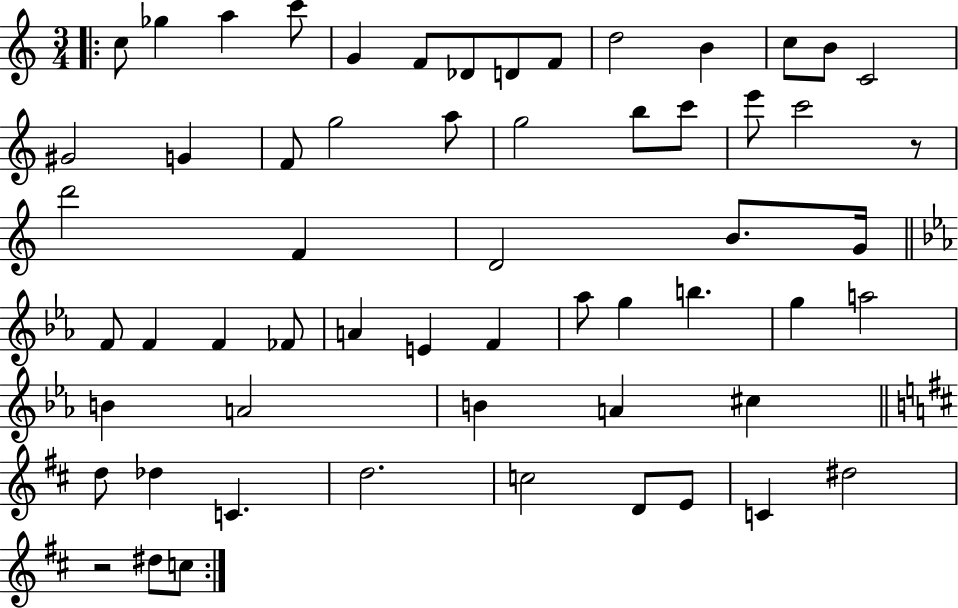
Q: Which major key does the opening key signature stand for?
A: C major